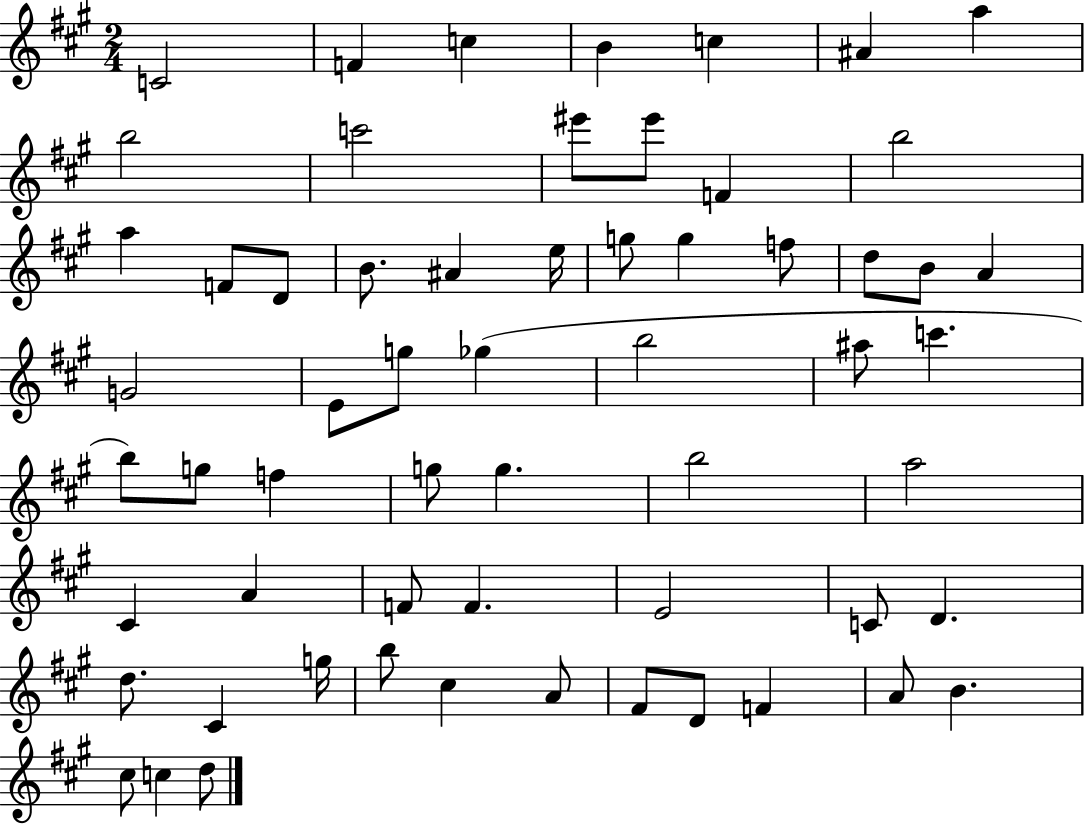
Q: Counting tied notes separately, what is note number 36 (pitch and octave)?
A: G5